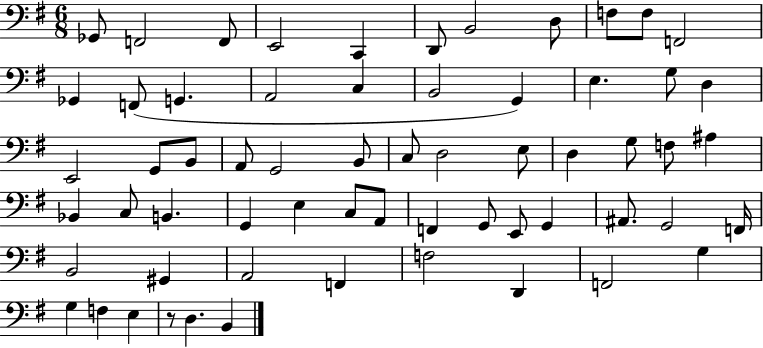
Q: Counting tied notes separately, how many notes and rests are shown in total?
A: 62